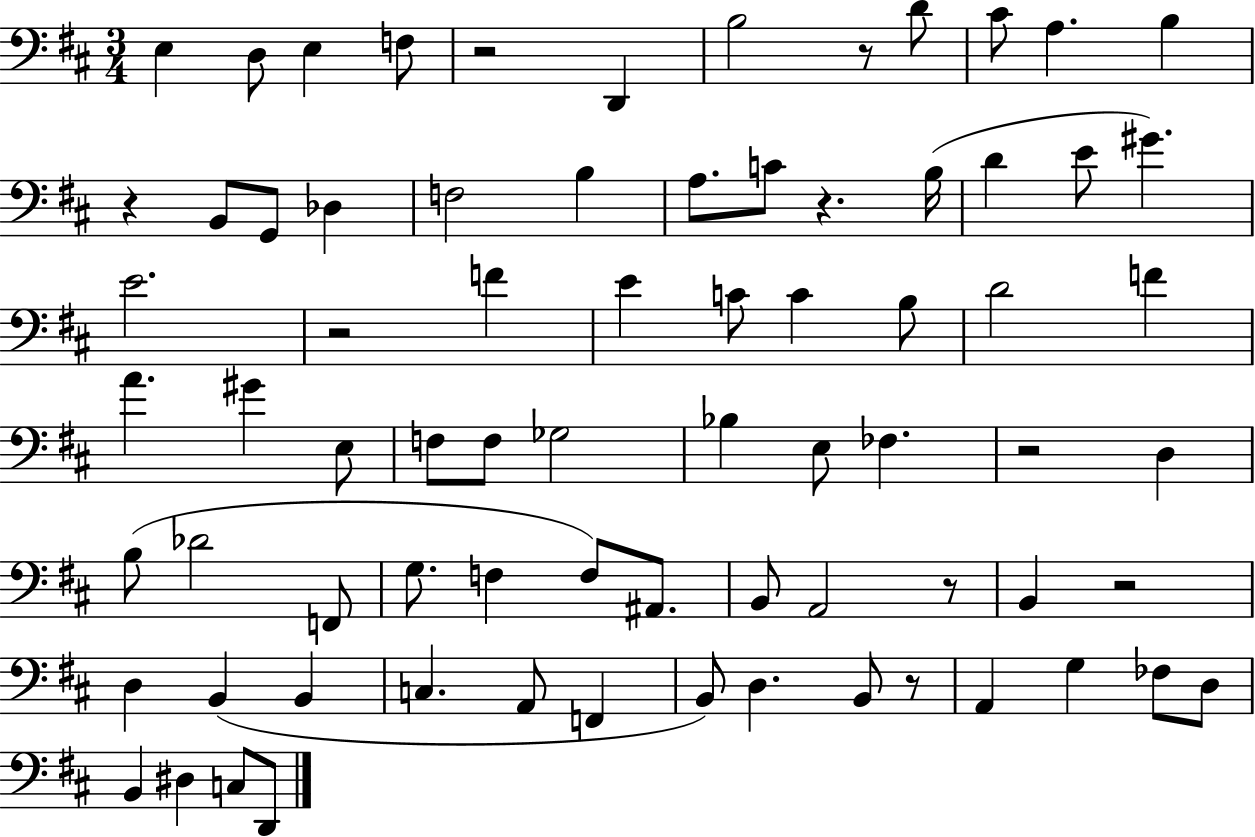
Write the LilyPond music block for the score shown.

{
  \clef bass
  \numericTimeSignature
  \time 3/4
  \key d \major
  e4 d8 e4 f8 | r2 d,4 | b2 r8 d'8 | cis'8 a4. b4 | \break r4 b,8 g,8 des4 | f2 b4 | a8. c'8 r4. b16( | d'4 e'8 gis'4.) | \break e'2. | r2 f'4 | e'4 c'8 c'4 b8 | d'2 f'4 | \break a'4. gis'4 e8 | f8 f8 ges2 | bes4 e8 fes4. | r2 d4 | \break b8( des'2 f,8 | g8. f4 f8) ais,8. | b,8 a,2 r8 | b,4 r2 | \break d4 b,4( b,4 | c4. a,8 f,4 | b,8) d4. b,8 r8 | a,4 g4 fes8 d8 | \break b,4 dis4 c8 d,8 | \bar "|."
}